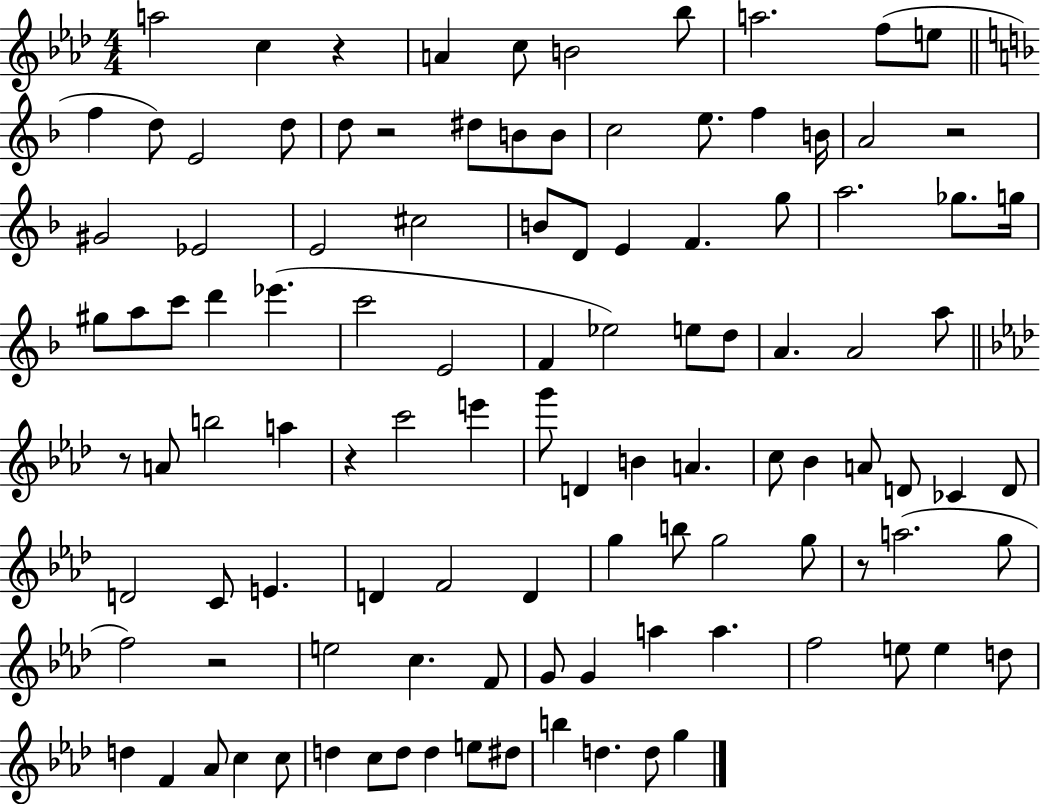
X:1
T:
M:4/4
L:1/8
K:Ab
=a4 c2 z2 | =A2 c =B4 _b | =a6 (f =e ||
K:F
f2 d) E4 d | d z4 ^d =B =B | c4 e3/2 f2 =B/2 | A4 z4 |
^G4 _E4 | E4 ^c4 | =B D E2 F3 g | a6 _g3/2 =g/2 |
^g a c' d'2 (_e'3 | c'4 E4 | F2 _e4) =e d | A3 A4 a ||
K:Ab
z =A =b4 =a2 | z2 c'4 =e'2 | g' =D2 =B2 =A3 | c B2 =A =D _C2 =D |
=D4 C =E3 | =D2 F4 =D2 | g2 =b g4 g | z (=a6 g |
f4) z4 | =e4 c3 F | G G2 =a2 =a3 | f4 =e =e2 =d |
=d2 F2 A c2 c | =d2 c =d =d2 =e ^d | =b2 =d3 =d g2 |]